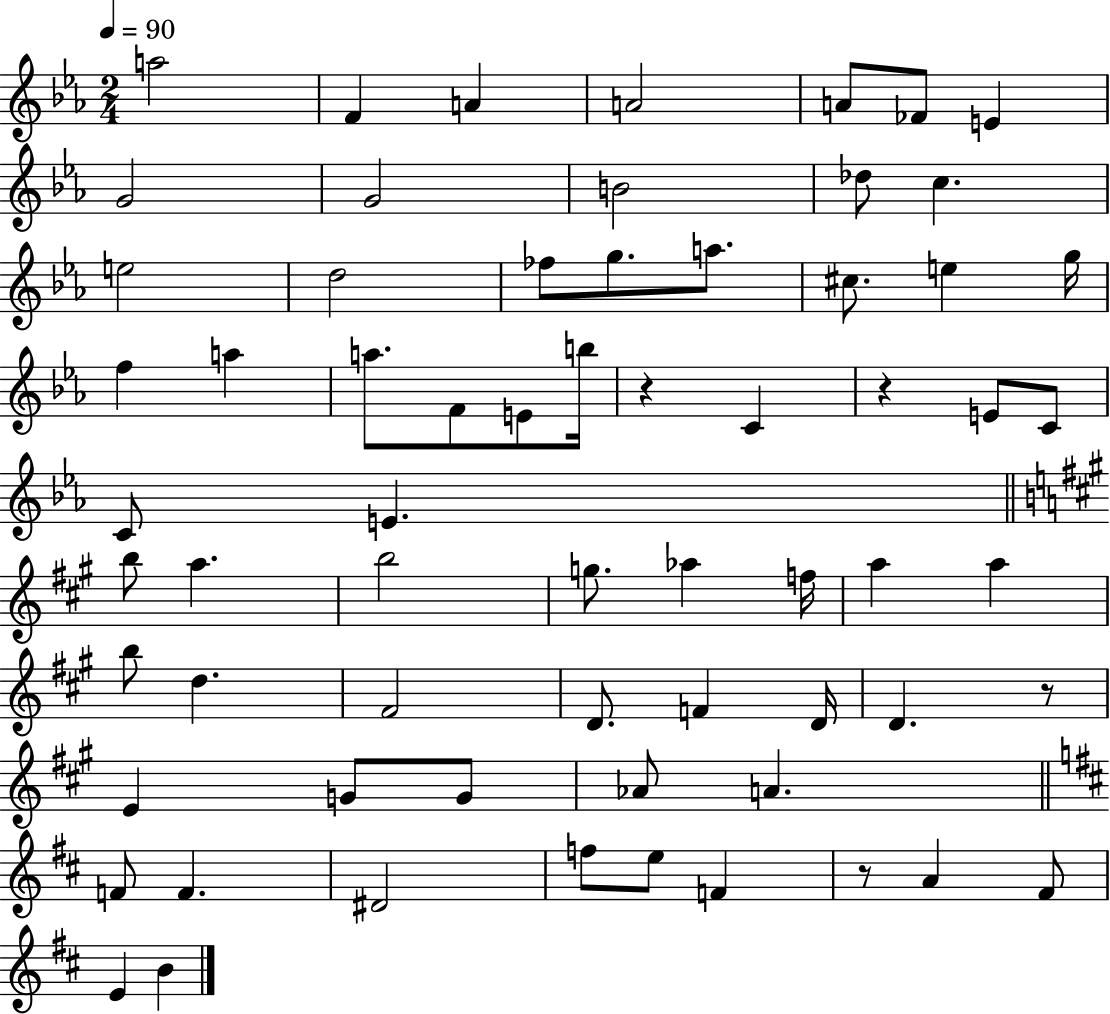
{
  \clef treble
  \numericTimeSignature
  \time 2/4
  \key ees \major
  \tempo 4 = 90
  a''2 | f'4 a'4 | a'2 | a'8 fes'8 e'4 | \break g'2 | g'2 | b'2 | des''8 c''4. | \break e''2 | d''2 | fes''8 g''8. a''8. | cis''8. e''4 g''16 | \break f''4 a''4 | a''8. f'8 e'8 b''16 | r4 c'4 | r4 e'8 c'8 | \break c'8 e'4. | \bar "||" \break \key a \major b''8 a''4. | b''2 | g''8. aes''4 f''16 | a''4 a''4 | \break b''8 d''4. | fis'2 | d'8. f'4 d'16 | d'4. r8 | \break e'4 g'8 g'8 | aes'8 a'4. | \bar "||" \break \key d \major f'8 f'4. | dis'2 | f''8 e''8 f'4 | r8 a'4 fis'8 | \break e'4 b'4 | \bar "|."
}